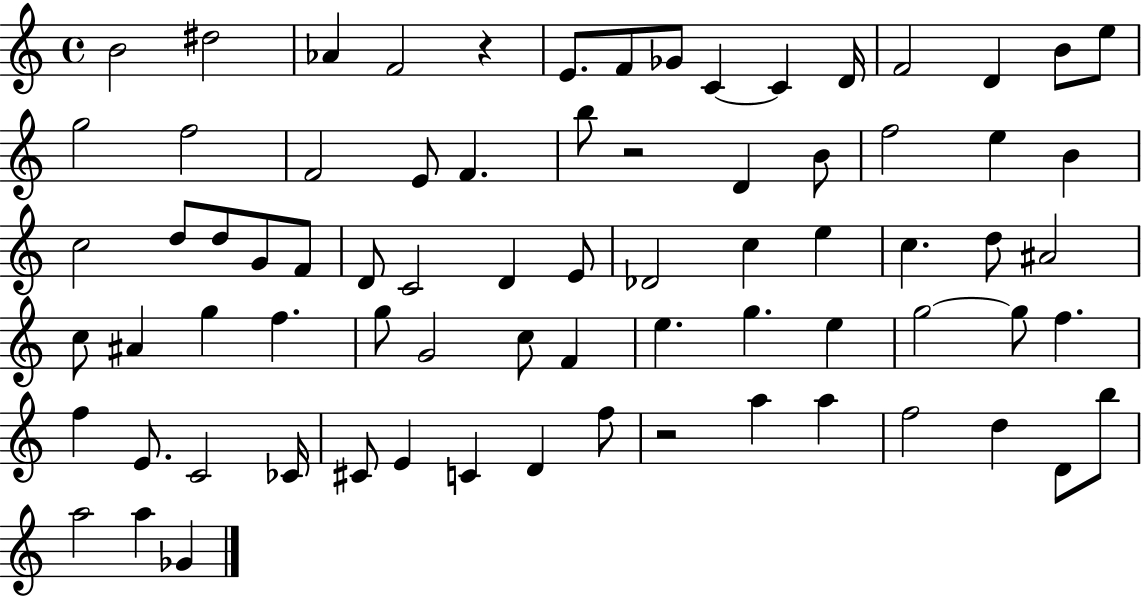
{
  \clef treble
  \time 4/4
  \defaultTimeSignature
  \key c \major
  b'2 dis''2 | aes'4 f'2 r4 | e'8. f'8 ges'8 c'4~ c'4 d'16 | f'2 d'4 b'8 e''8 | \break g''2 f''2 | f'2 e'8 f'4. | b''8 r2 d'4 b'8 | f''2 e''4 b'4 | \break c''2 d''8 d''8 g'8 f'8 | d'8 c'2 d'4 e'8 | des'2 c''4 e''4 | c''4. d''8 ais'2 | \break c''8 ais'4 g''4 f''4. | g''8 g'2 c''8 f'4 | e''4. g''4. e''4 | g''2~ g''8 f''4. | \break f''4 e'8. c'2 ces'16 | cis'8 e'4 c'4 d'4 f''8 | r2 a''4 a''4 | f''2 d''4 d'8 b''8 | \break a''2 a''4 ges'4 | \bar "|."
}